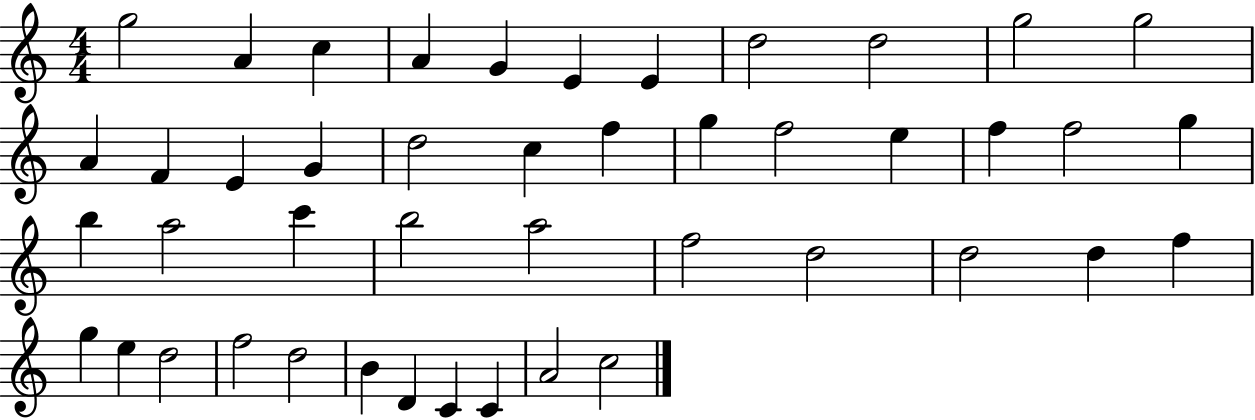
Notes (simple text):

G5/h A4/q C5/q A4/q G4/q E4/q E4/q D5/h D5/h G5/h G5/h A4/q F4/q E4/q G4/q D5/h C5/q F5/q G5/q F5/h E5/q F5/q F5/h G5/q B5/q A5/h C6/q B5/h A5/h F5/h D5/h D5/h D5/q F5/q G5/q E5/q D5/h F5/h D5/h B4/q D4/q C4/q C4/q A4/h C5/h